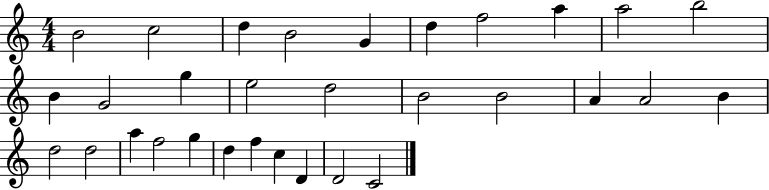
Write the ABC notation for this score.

X:1
T:
M:4/4
L:1/8
K:C
B4 c4 | d2 B4 G2 | d2 f4 a2 | a4 b4 |
B2 G4 g2 | e4 d4 | B4 B4 | A2 A4 B2 |
d4 d4 | a2 f4 g2 | d2 f2 c2 D2 | D4 C4 |]